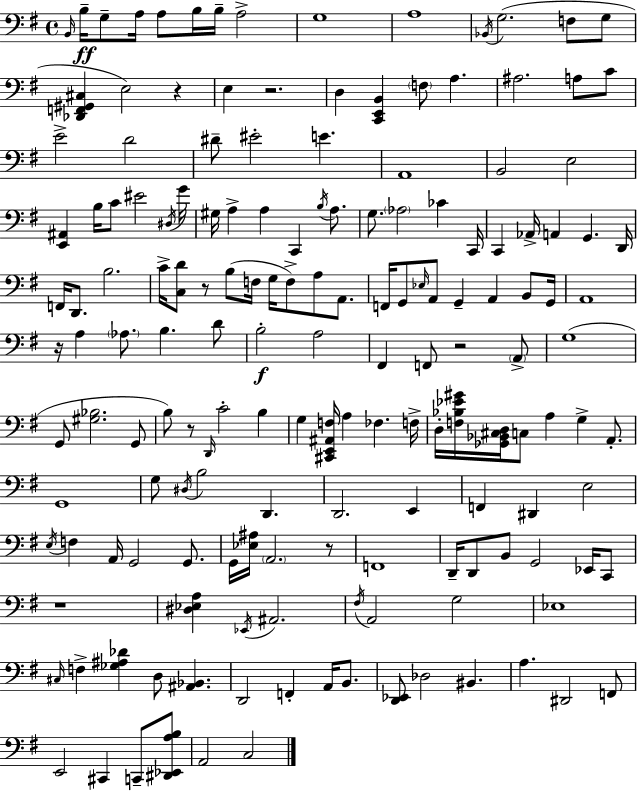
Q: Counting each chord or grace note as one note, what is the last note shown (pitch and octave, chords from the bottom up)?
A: C3